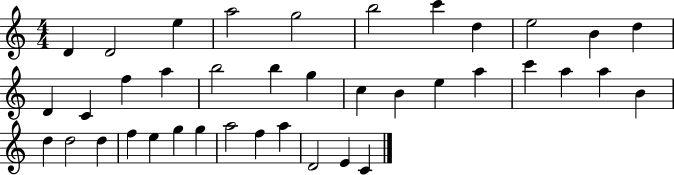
{
  \clef treble
  \numericTimeSignature
  \time 4/4
  \key c \major
  d'4 d'2 e''4 | a''2 g''2 | b''2 c'''4 d''4 | e''2 b'4 d''4 | \break d'4 c'4 f''4 a''4 | b''2 b''4 g''4 | c''4 b'4 e''4 a''4 | c'''4 a''4 a''4 b'4 | \break d''4 d''2 d''4 | f''4 e''4 g''4 g''4 | a''2 f''4 a''4 | d'2 e'4 c'4 | \break \bar "|."
}